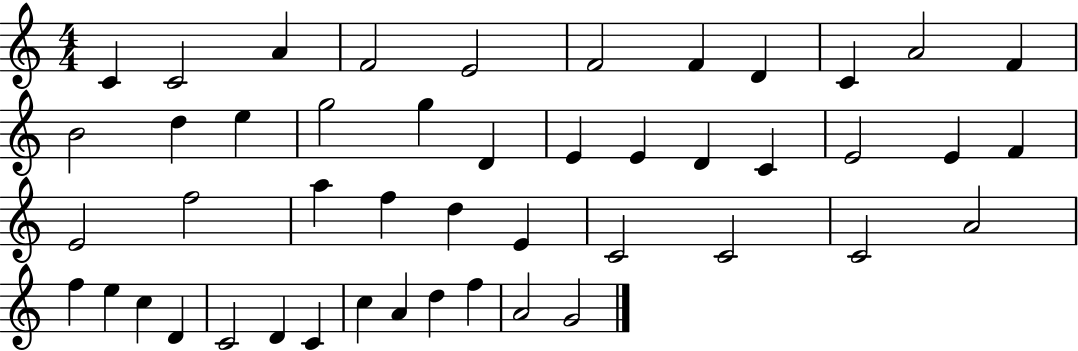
{
  \clef treble
  \numericTimeSignature
  \time 4/4
  \key c \major
  c'4 c'2 a'4 | f'2 e'2 | f'2 f'4 d'4 | c'4 a'2 f'4 | \break b'2 d''4 e''4 | g''2 g''4 d'4 | e'4 e'4 d'4 c'4 | e'2 e'4 f'4 | \break e'2 f''2 | a''4 f''4 d''4 e'4 | c'2 c'2 | c'2 a'2 | \break f''4 e''4 c''4 d'4 | c'2 d'4 c'4 | c''4 a'4 d''4 f''4 | a'2 g'2 | \break \bar "|."
}